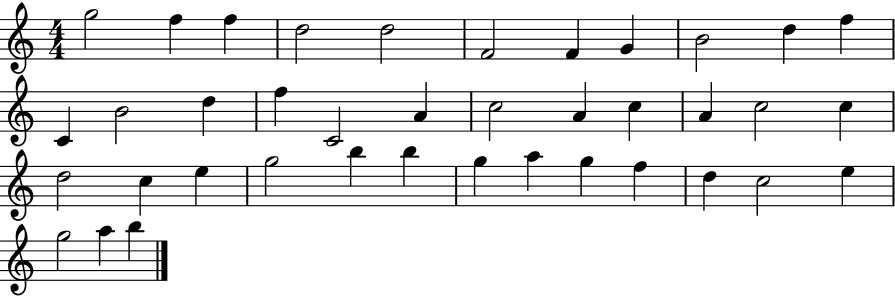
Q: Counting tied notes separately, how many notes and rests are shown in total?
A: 39